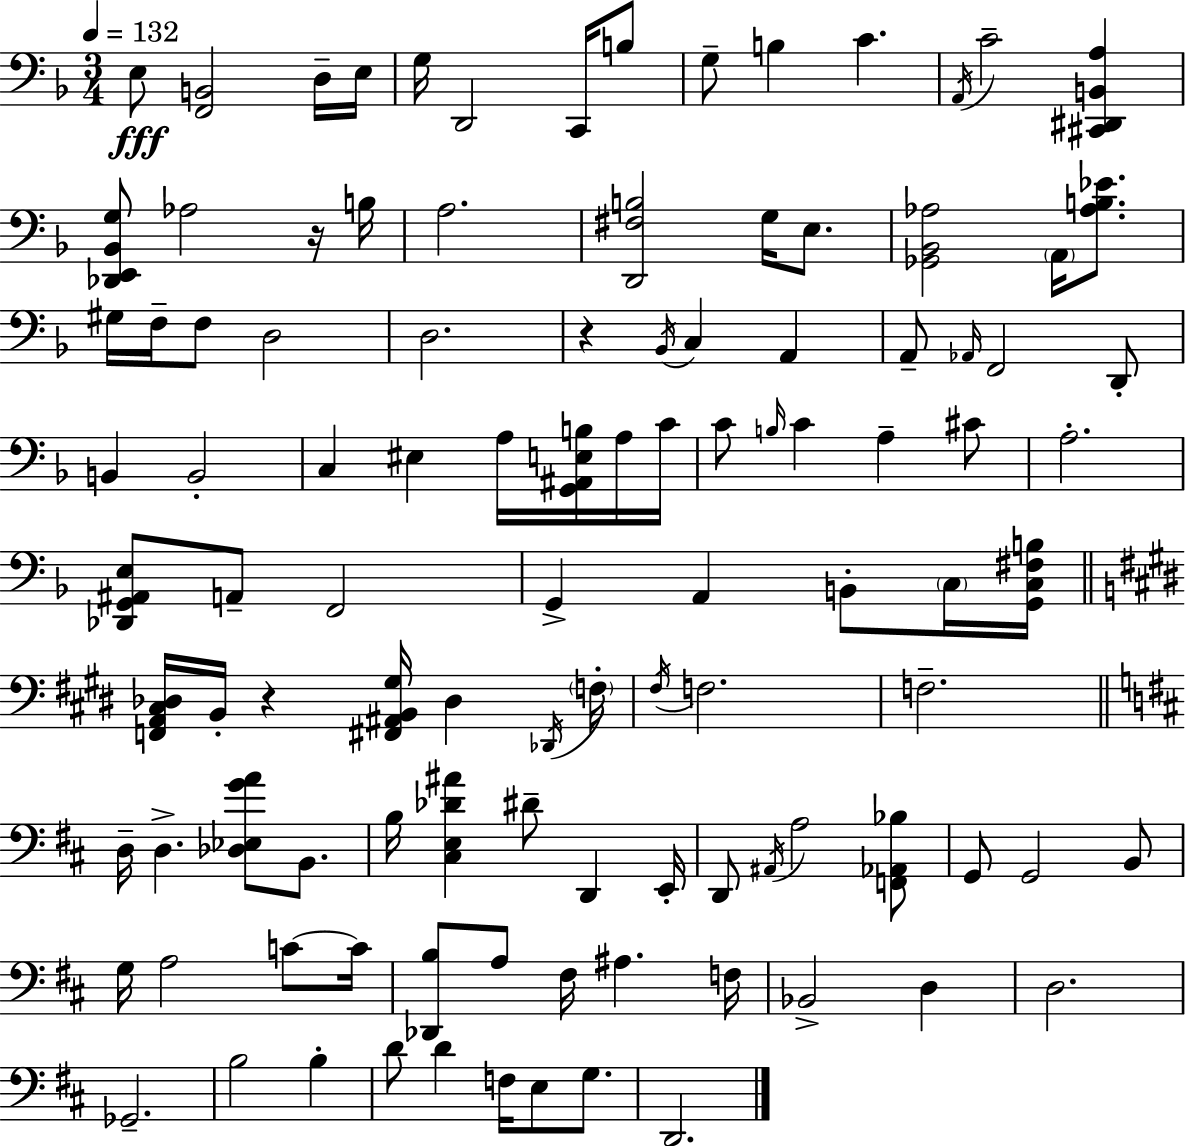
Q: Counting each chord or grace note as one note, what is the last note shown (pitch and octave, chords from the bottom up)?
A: D2